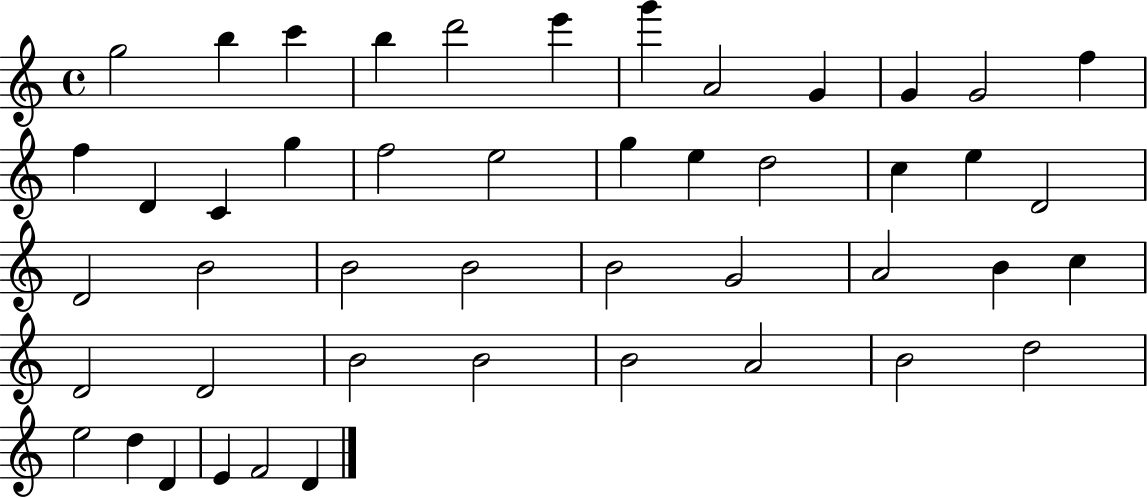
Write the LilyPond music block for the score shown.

{
  \clef treble
  \time 4/4
  \defaultTimeSignature
  \key c \major
  g''2 b''4 c'''4 | b''4 d'''2 e'''4 | g'''4 a'2 g'4 | g'4 g'2 f''4 | \break f''4 d'4 c'4 g''4 | f''2 e''2 | g''4 e''4 d''2 | c''4 e''4 d'2 | \break d'2 b'2 | b'2 b'2 | b'2 g'2 | a'2 b'4 c''4 | \break d'2 d'2 | b'2 b'2 | b'2 a'2 | b'2 d''2 | \break e''2 d''4 d'4 | e'4 f'2 d'4 | \bar "|."
}